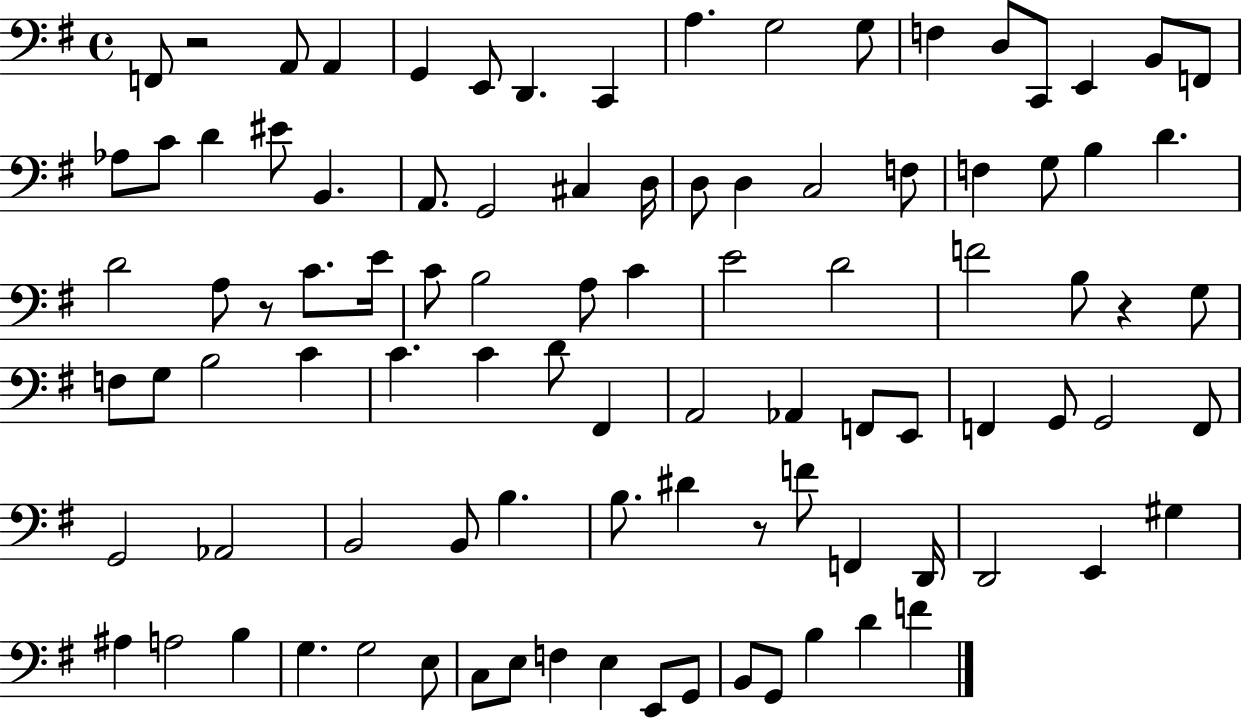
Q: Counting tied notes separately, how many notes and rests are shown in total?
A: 96